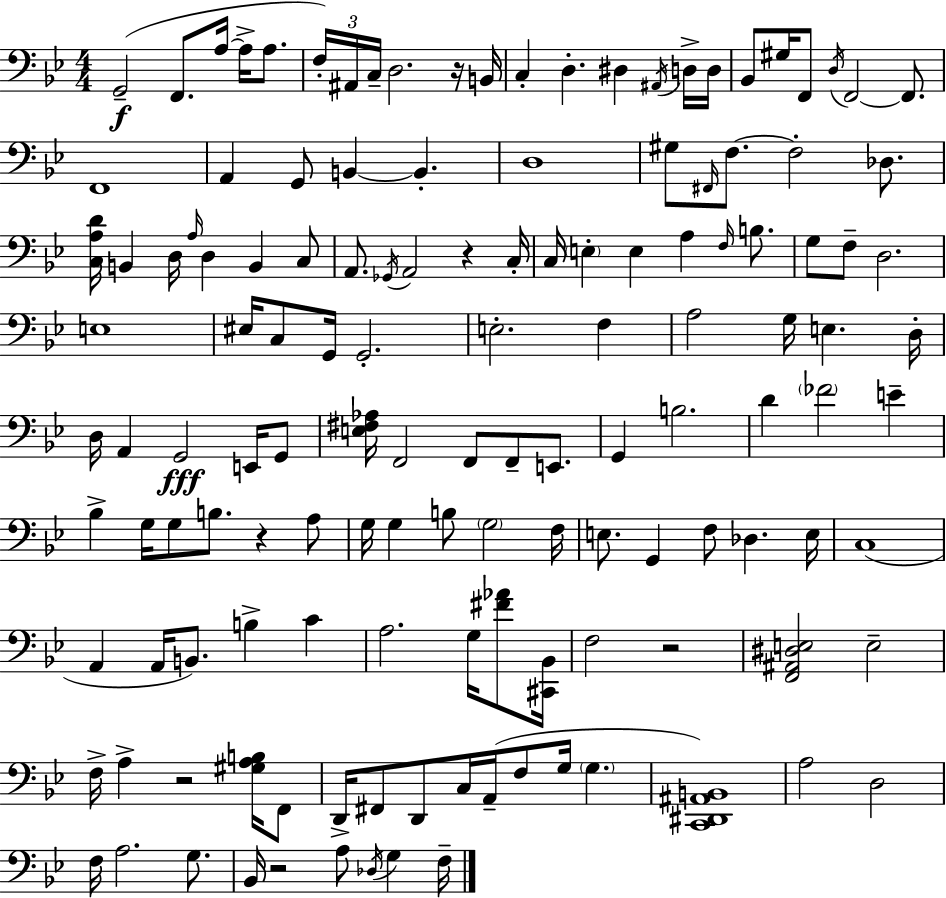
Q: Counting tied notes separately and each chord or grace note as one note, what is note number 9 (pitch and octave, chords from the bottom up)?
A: D3